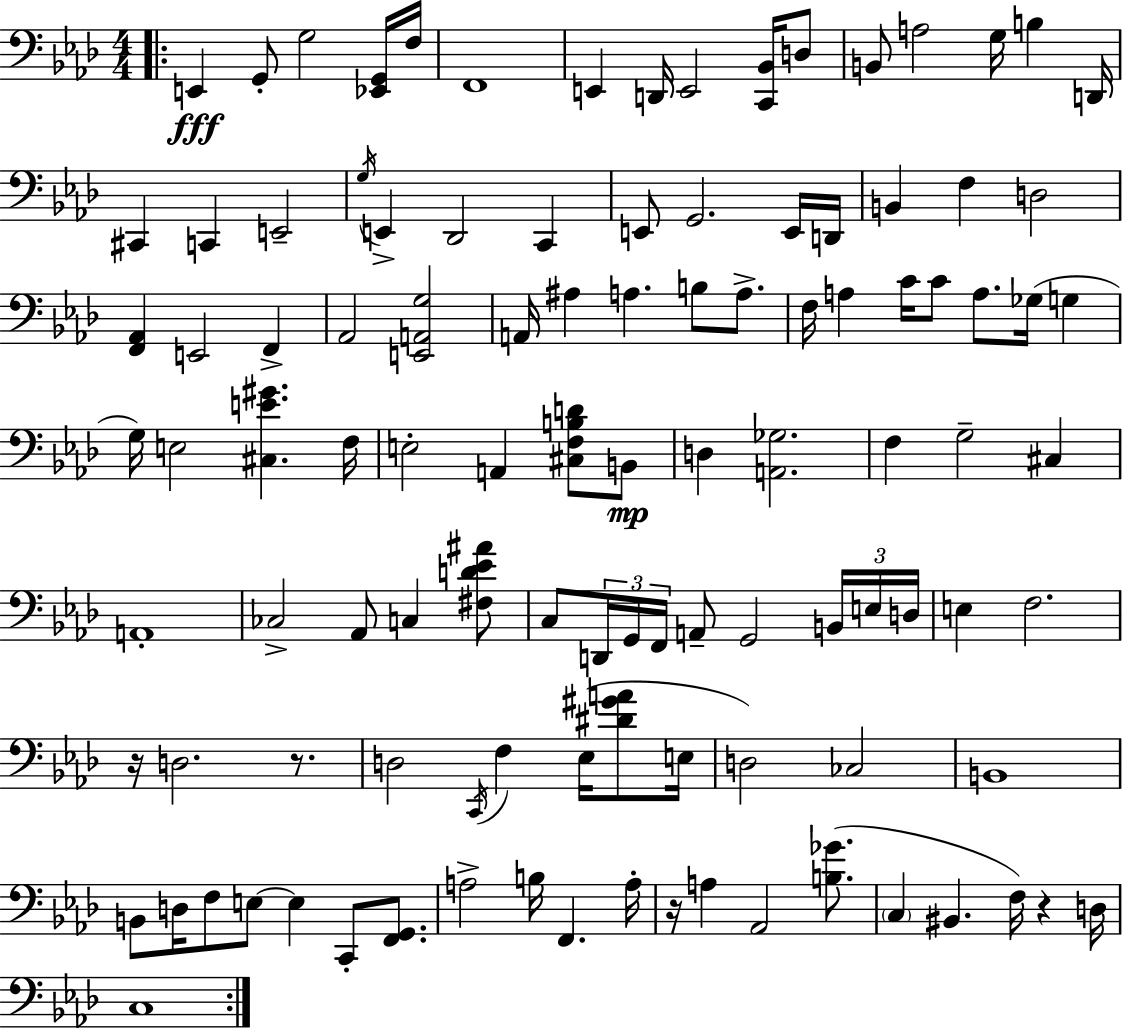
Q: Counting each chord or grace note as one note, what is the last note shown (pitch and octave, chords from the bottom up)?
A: C3